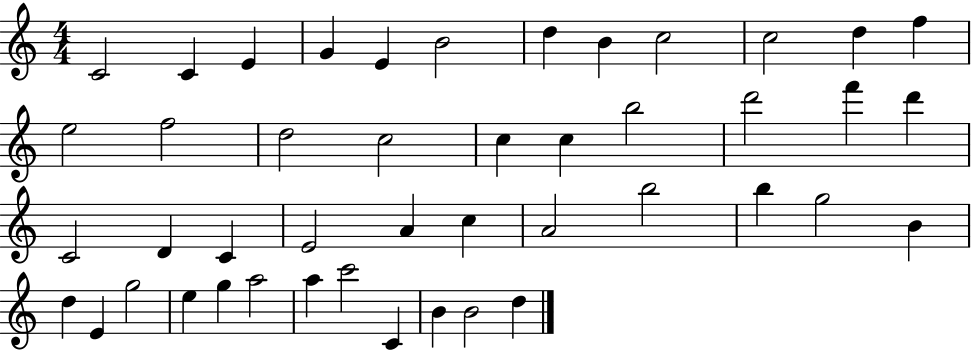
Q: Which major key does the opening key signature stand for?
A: C major